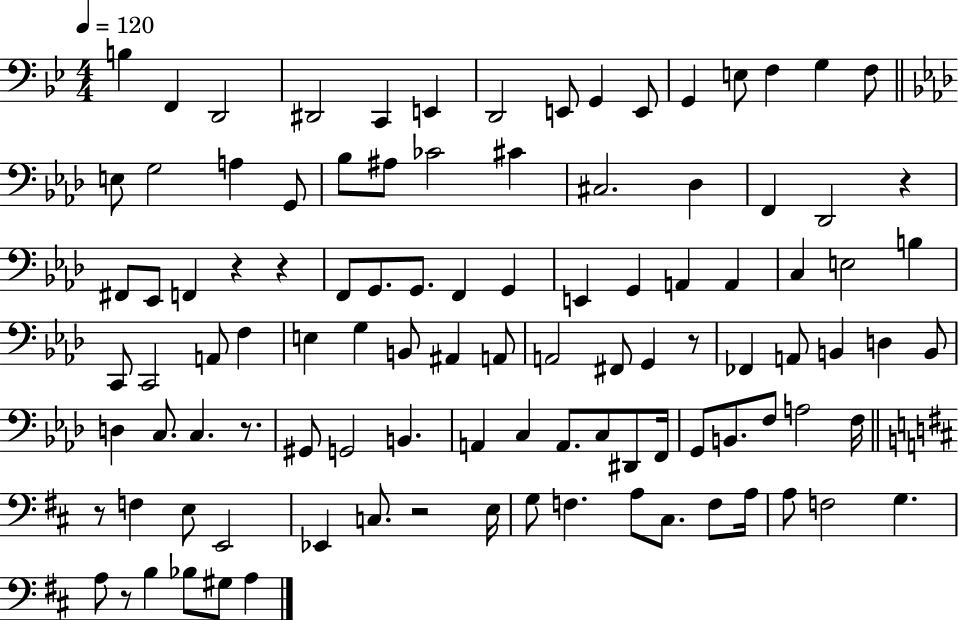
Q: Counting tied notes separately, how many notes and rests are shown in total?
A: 104